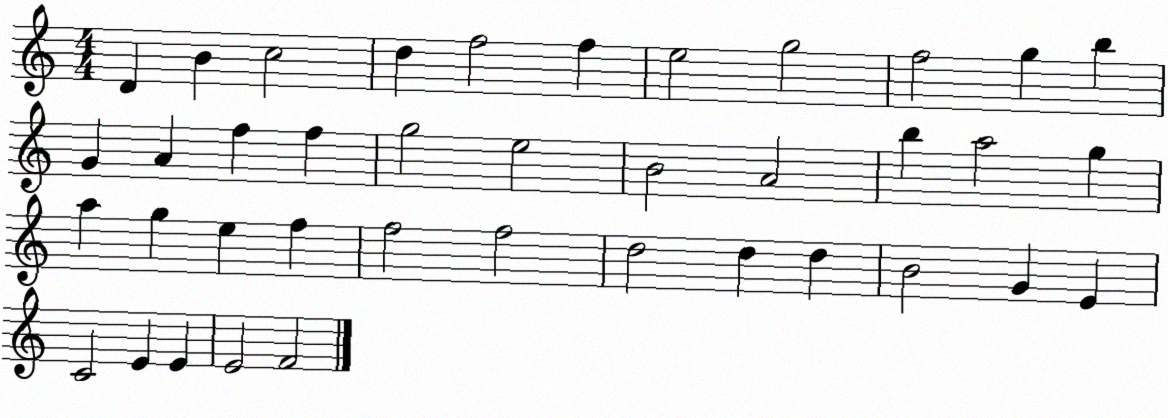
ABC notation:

X:1
T:
M:4/4
L:1/8
K:C
D2 B2 c4 | d2 f4 f2 | e4 g4 | f4 g2 b2 |
G2 A2 f2 f2 | g4 e4 | B4 A4 | b2 a4 g2 |
a2 g2 e2 f2 | f4 f4 | d4 d2 d2 | B4 G2 E2 |
C4 E2 E2 | E4 F4 |]